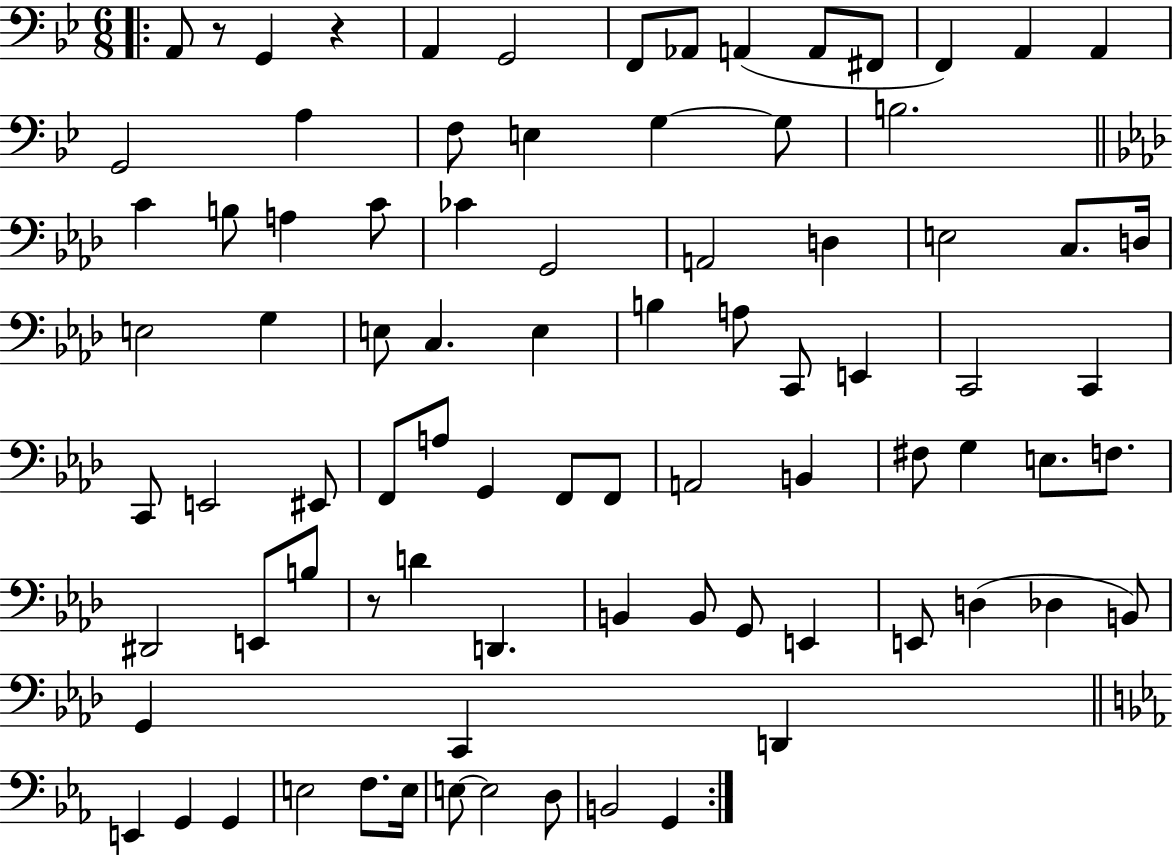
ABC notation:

X:1
T:
M:6/8
L:1/8
K:Bb clef=bass
|: A,, z G,,2 z2 | A,,2 G,,4 | F,, _A,, (=A,,2 =A,, ^F,, | F,,2) A,,2 A,,2 |
G,,4 A,2 | F, =E,2 G,2- G, | =B,6 ||
K:Ab clef=bass
C2 =B, =A,2 C | _C2 G,,4 | =A,,4 =D,2 | =E,4 C,3/2 =D,/2 |
=E,4 G,2 | =E, C,3 =E,2 | =B,2 =A, C,, =E,,2 | C,,4 C,,2 |
C,, =E,,4 ^E,, | F,, =A, G,,2 F,, F,, | =A,,4 =B,,2 | ^F, G,2 =E,3/2 =F,3/2 |
^D,,4 =E,, =B, | z =D2 =D,,3 | =B,,2 =B,, G,, =E,,2 | =E,, (=D,2 _D,2 =B,,) |
G,,2 C,,2 =D,,2 ||
K:Cm clef=bass
=E,,2 G,,2 G,,2 | =E,4 F,3/2 =E,/2 | =E,- =E,4 D, | =B,,4 G,,2 :|